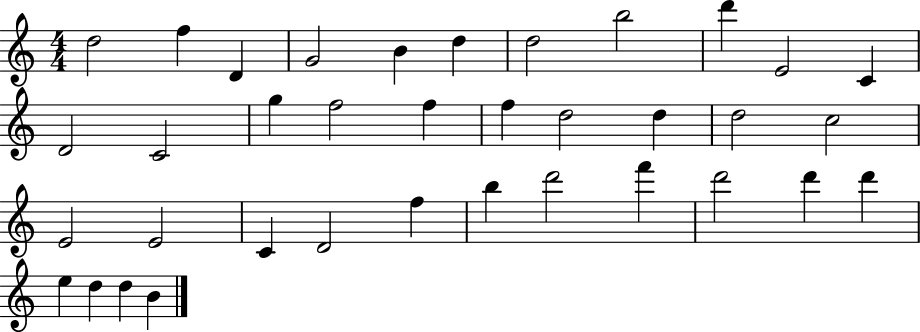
{
  \clef treble
  \numericTimeSignature
  \time 4/4
  \key c \major
  d''2 f''4 d'4 | g'2 b'4 d''4 | d''2 b''2 | d'''4 e'2 c'4 | \break d'2 c'2 | g''4 f''2 f''4 | f''4 d''2 d''4 | d''2 c''2 | \break e'2 e'2 | c'4 d'2 f''4 | b''4 d'''2 f'''4 | d'''2 d'''4 d'''4 | \break e''4 d''4 d''4 b'4 | \bar "|."
}